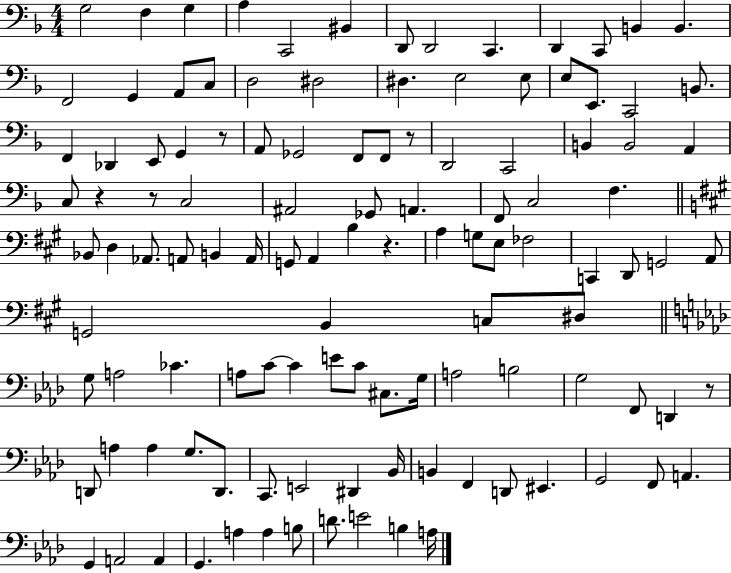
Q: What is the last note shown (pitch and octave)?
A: A3